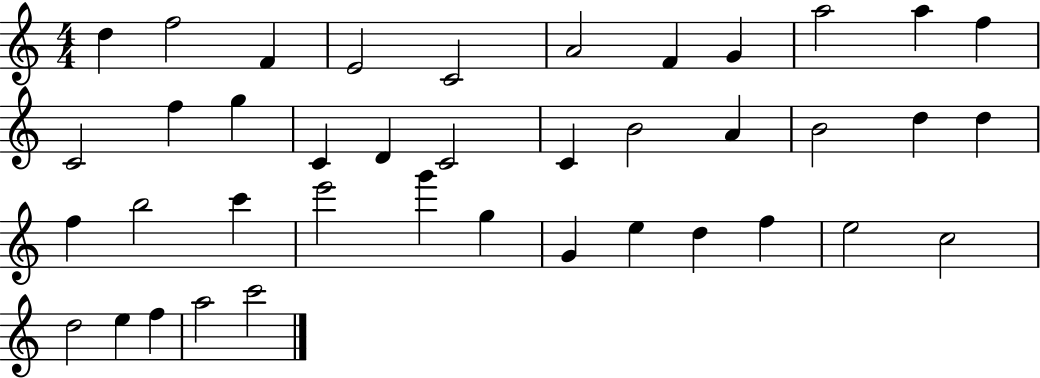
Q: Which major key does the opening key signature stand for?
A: C major